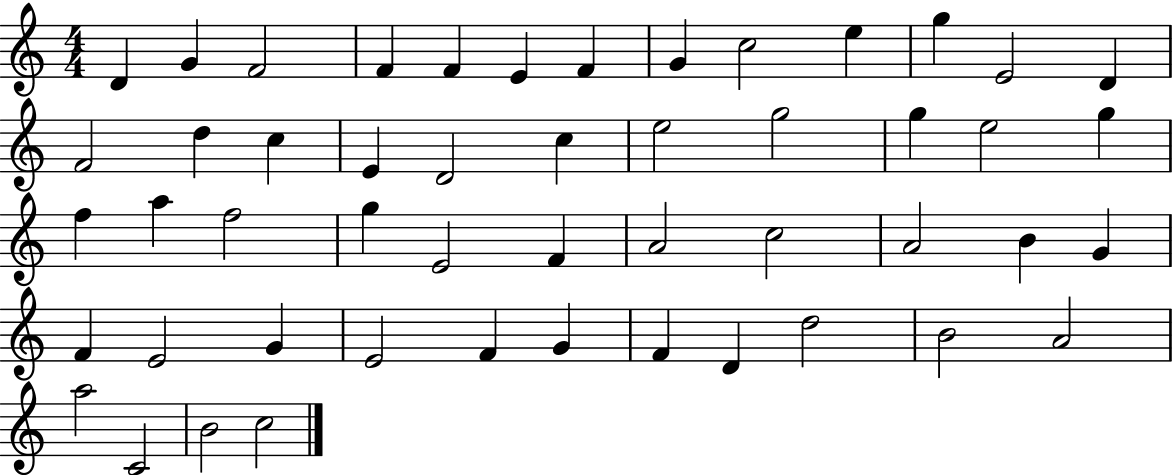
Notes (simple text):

D4/q G4/q F4/h F4/q F4/q E4/q F4/q G4/q C5/h E5/q G5/q E4/h D4/q F4/h D5/q C5/q E4/q D4/h C5/q E5/h G5/h G5/q E5/h G5/q F5/q A5/q F5/h G5/q E4/h F4/q A4/h C5/h A4/h B4/q G4/q F4/q E4/h G4/q E4/h F4/q G4/q F4/q D4/q D5/h B4/h A4/h A5/h C4/h B4/h C5/h